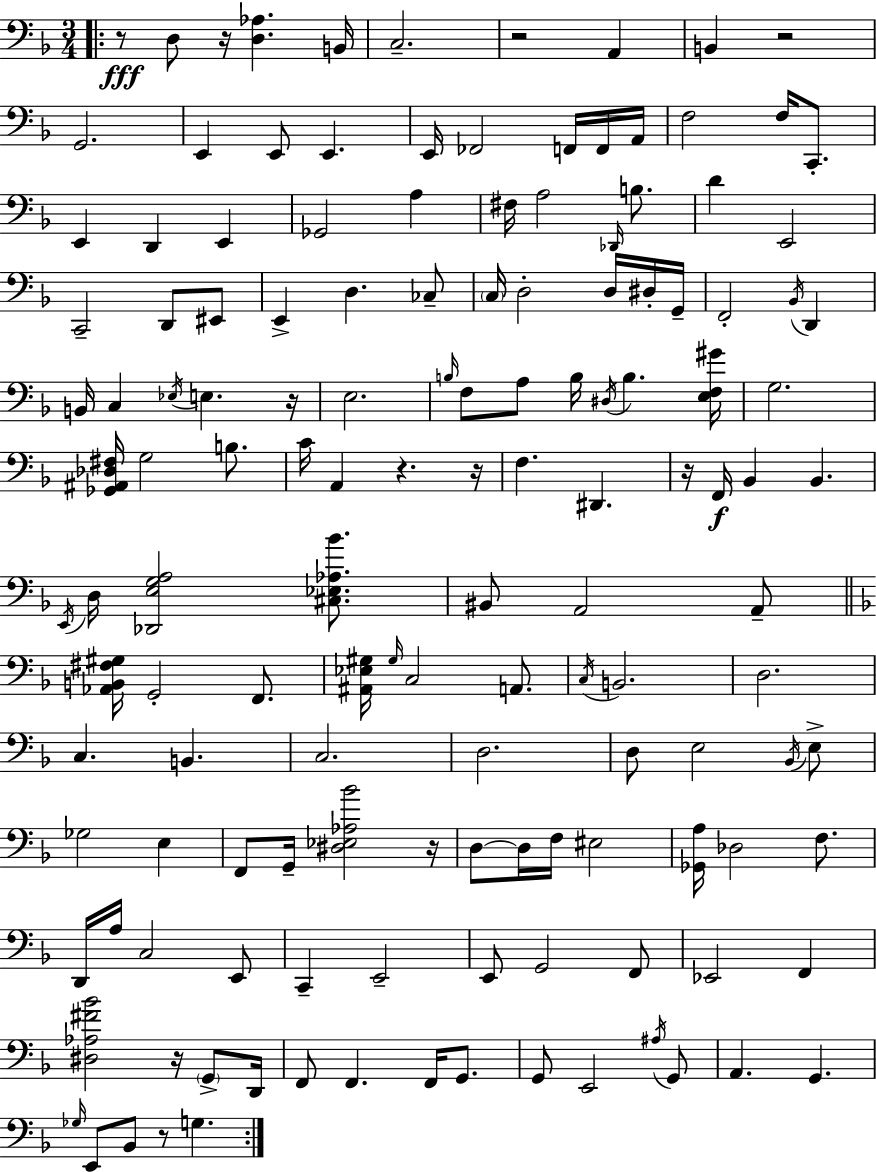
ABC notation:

X:1
T:
M:3/4
L:1/8
K:F clef=bass
|: !fff!z D, z/2 [D,_A,]3 =B,,/2 | !tenuto!C,6 | z4 A,,2 | =B,,2 z4 |
G,,6 | E,,2 E,, E,,3 | E,,/2 _F,,4 =F,,/2 =F,,/2 A,,/2 | F,4 F,/2 .C,,3/2 |
E,,2 D,,2 E,,2 | _G,,4 A,2 | ^F,/2 A,4 {_D,,/2} =B,3/2 | D2 E,,4 |
!tenuto!C,,4 D,, ^E,, | !accent!E,,2 D,3 !tenuto!_C, | C,/2 .D,4 D,/2 .^D,/2 !tenuto!G,,/2 | .F,,4 {/B,,/2} D,,2 |
=B,,/2 C,2 {/_E,/2} =E,3 z/2 | E,6 | {=B,/2} F, A, =B,/2 {/^D,/2} =B,3 [E,F,^G]/2 | G,6 |
[_G,,^A,,_D,^F,]/2 =G,4 =B,3/2 | C/2 A,,2 z3 z/2 | F,3 ^D,,3 | z/2 !f!F,,/2 B,,2 B,,3 |
{/E,,/2} D,/2 [_D,,E,G,A,]4 [^C,_E,_A,B]3/2 | ^B,, A,,4 !tenuto!A,, ||
K:Dm clef=bass
[_A,,=B,,^F,^G,]/2 .=G,,4 =F,,3/2 | [^A,,_E,^G,]/2 {^G,/2} C,4 =A,,3/2 | {/C,/2} =B,,6 | D,6 |
C,3 =B,,3 | C,6 | D,6 | D, E,4 {/B,,/2} !accent!E, |
_G,4 E,2 | F,, !tenuto!G,,/2 [^D,_E,_A,B]4 z/2 | D,- D,/2 F,/2 ^E,4 | [_G,,A,]/2 _D,4 F,3/2 |
D,,/2 A,/2 C,4 E,, | !tenuto!C,,2 !tenuto!E,,4 | E,, G,,4 F,, | _E,,4 F,,2 |
[^D,_A,^FB]4 z/2 !accent!G,, =D,,/2 | F,, F,,3 F,,/2 G,,3/2 | G,, E,,4 {/^A,/2} G,, | A,,3 G,,3 |
{_G,/2} E,, B,, z =G,3 :|